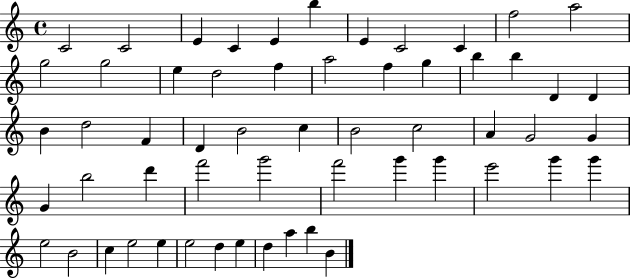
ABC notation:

X:1
T:
M:C
L:1/8
K:C
C4 C4 | E2 C2 E2 b2 | E2 C4 C2 | f4 a4 |
g4 g4 | e2 d4 f2 | a4 f2 g2 | b2 b2 D2 D2 |
B2 d4 F2 | D2 B4 c2 | B4 c4 | A2 G4 G2 |
G2 b4 d'2 | f'4 g'4 | f'4 g'2 g'2 | e'4 g'2 g'2 |
e4 B4 | c2 e4 e2 | e4 d2 e2 | d2 a2 b2 B2 |]